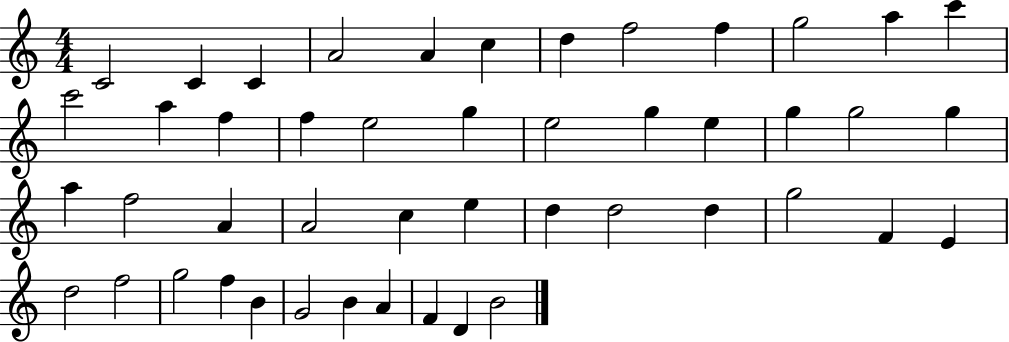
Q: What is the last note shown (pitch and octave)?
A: B4